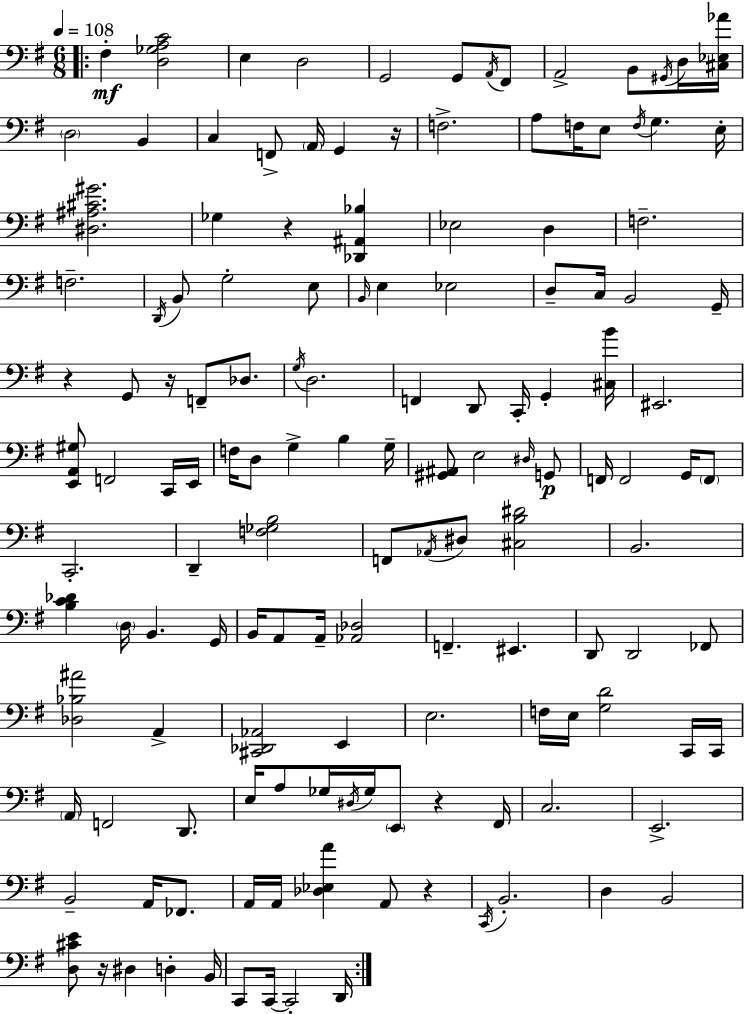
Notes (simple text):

F#3/q [D3,Gb3,A3,C4]/h E3/q D3/h G2/h G2/e {A2/s} F#2/e A2/h B2/e {G#2/s} D3/s [C#3,Eb3,Ab4]/s D3/h B2/q C3/q F2/e A2/s G2/q R/s F3/h. A3/e F3/s E3/e {F3/s} G3/q. E3/s [D#3,A#3,C#4,G#4]/h. Gb3/q R/q [Db2,A#2,Bb3]/q Eb3/h D3/q F3/h. F3/h. {D2/s} B2/e G3/h E3/e {B2/s} E3/q Eb3/h D3/e C3/s B2/h G2/s R/q G2/e R/s F2/e Db3/e. {G3/s} D3/h. F2/q D2/e C2/s G2/q [C#3,B4]/s E#2/h. [E2,A2,G#3]/e F2/h C2/s E2/s F3/s D3/e G3/q B3/q G3/s [G#2,A#2]/e E3/h {D#3/s} G2/e F2/s F2/h G2/s F2/e C2/h. D2/q [F3,Gb3,B3]/h F2/e {Ab2/s} D#3/e [C#3,B3,D#4]/h B2/h. [B3,C4,Db4]/q D3/s B2/q. G2/s B2/s A2/e A2/s [Ab2,Db3]/h F2/q. E#2/q. D2/e D2/h Fb2/e [Db3,Bb3,A#4]/h A2/q [C#2,Db2,Ab2]/h E2/q E3/h. F3/s E3/s [G3,D4]/h C2/s C2/s A2/s F2/h D2/e. E3/s A3/e Gb3/s {D#3/s} Gb3/s E2/e R/q F#2/s C3/h. E2/h. B2/h A2/s Fb2/e. A2/s A2/s [Db3,Eb3,A4]/q A2/e R/q {C2/s} B2/h. D3/q B2/h [D3,C#4,E4]/e R/s D#3/q D3/q B2/s C2/e C2/s C2/h D2/s